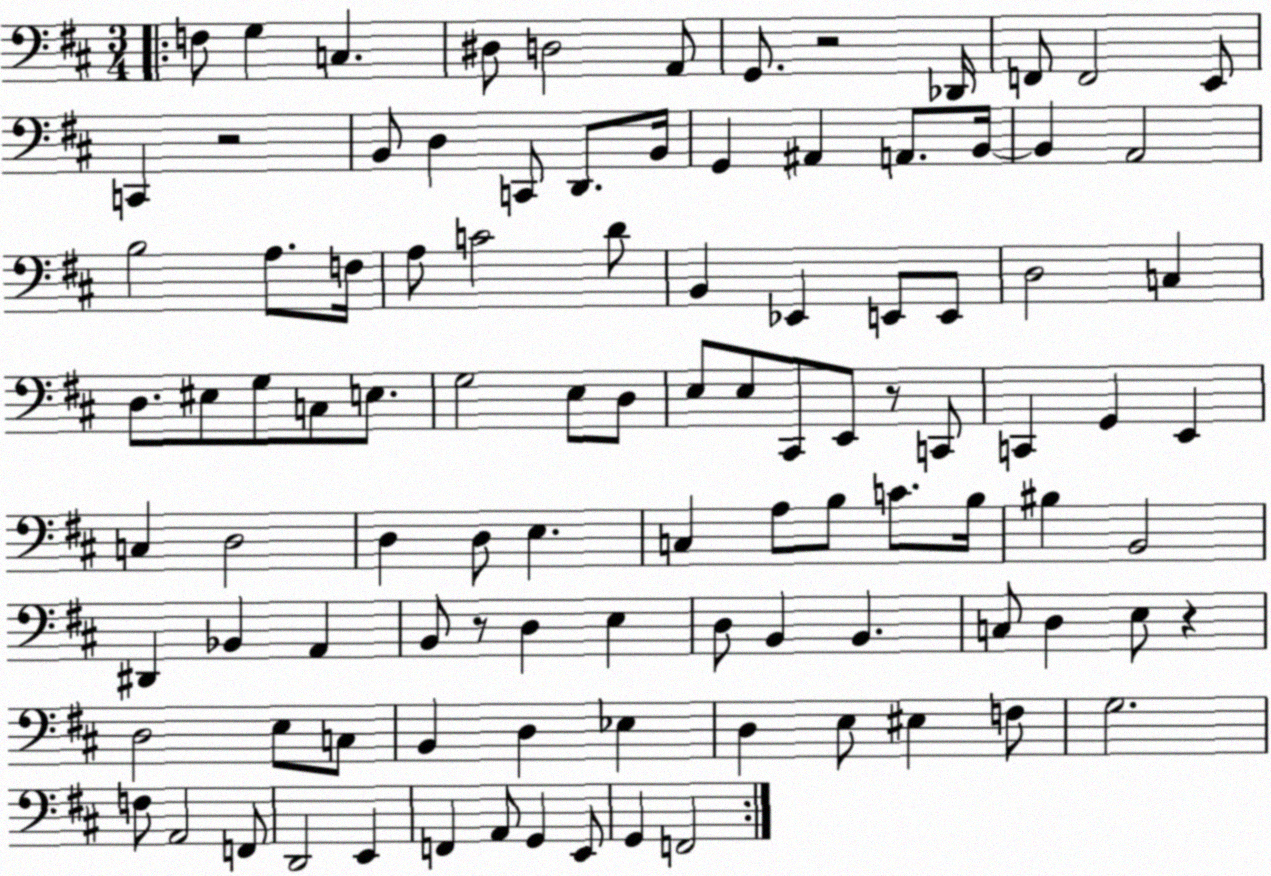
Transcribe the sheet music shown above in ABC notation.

X:1
T:
M:3/4
L:1/8
K:D clef=bass
|: =F, G,2 =C,3 | ^D, =D,4 A,, | G,,3/2 z4 _D,,/2 | =F,, =F,,4 E,, |
=C,,2 z4 | B,, D,2 =C,, D,,3/2 B,,/2 | G,,2 ^A,,2 =A,,3/2 B,,/2- | B,,2 A,,4 |
B,4 A,3/2 =F,/2 | A, =C4 D | B,,2 _E,,2 =E,, =E,, | D,4 =C,2 |
D,3/2 ^E, G, =C, =E,3/2 | G,4 E, D, | E, E, C,, E,, z =C,, | =C,,2 G,,2 E,,2 |
=C,2 D,4 | D,2 D, E,3 | =C,2 A, B, =C3/2 B,/2 | ^B,2 =B,,4 |
^D,,2 _B,,2 A,,2 | B,, z D,2 E,2 | D, B,,2 B,,3 | =C, D,2 E, z2 |
D,4 E, =C, | B,,2 D,2 _E,2 | D,2 E, ^E,2 =F, | G,6 |
=F, A,,4 =F,, | D,,4 E,,2 | =F,,2 A,, G,,2 E,, | G,,2 =F,,4 :|